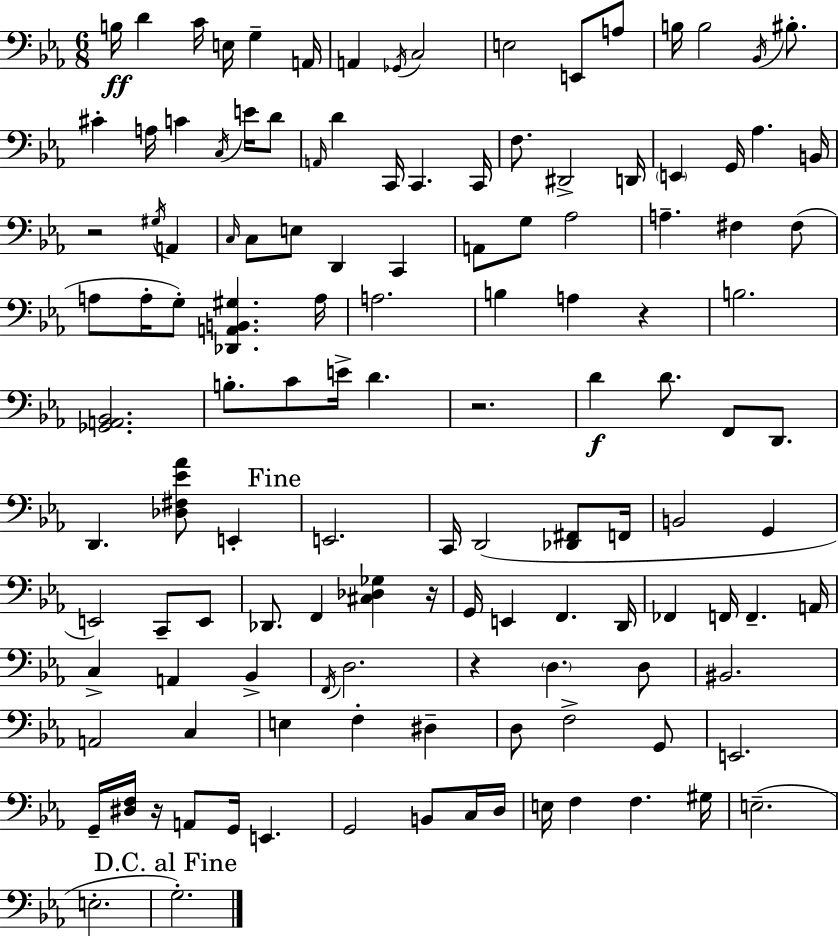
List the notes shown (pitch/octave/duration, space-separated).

B3/s D4/q C4/s E3/s G3/q A2/s A2/q {Gb2/s} C3/h E3/h E2/e A3/e B3/s B3/h {Bb2/s} B#3/e. C#4/q A3/s C4/q {C3/s} E4/s D4/e {A2/s} D4/q C2/s C2/q. C2/s F3/e. D#2/h D2/s E2/q G2/s Ab3/q. B2/s R/h {G#3/s} A2/q {C3/s} C3/e E3/e D2/q C2/q A2/e G3/e Ab3/h A3/q. F#3/q F#3/e A3/e A3/s G3/e [Db2,A2,B2,G#3]/q. A3/s A3/h. B3/q A3/q R/q B3/h. [Gb2,A2,Bb2]/h. B3/e. C4/e E4/s D4/q. R/h. D4/q D4/e. F2/e D2/e. D2/q. [Db3,F#3,Eb4,Ab4]/e E2/q E2/h. C2/s D2/h [Db2,F#2]/e F2/s B2/h G2/q E2/h C2/e E2/e Db2/e. F2/q [C#3,Db3,Gb3]/q R/s G2/s E2/q F2/q. D2/s Fb2/q F2/s F2/q. A2/s C3/q A2/q Bb2/q {F2/s} D3/h. R/q D3/q. D3/e B#2/h. A2/h C3/q E3/q F3/q D#3/q D3/e F3/h G2/e E2/h. G2/s [D#3,F3]/s R/s A2/e G2/s E2/q. G2/h B2/e C3/s D3/s E3/s F3/q F3/q. G#3/s E3/h. E3/h. G3/h.